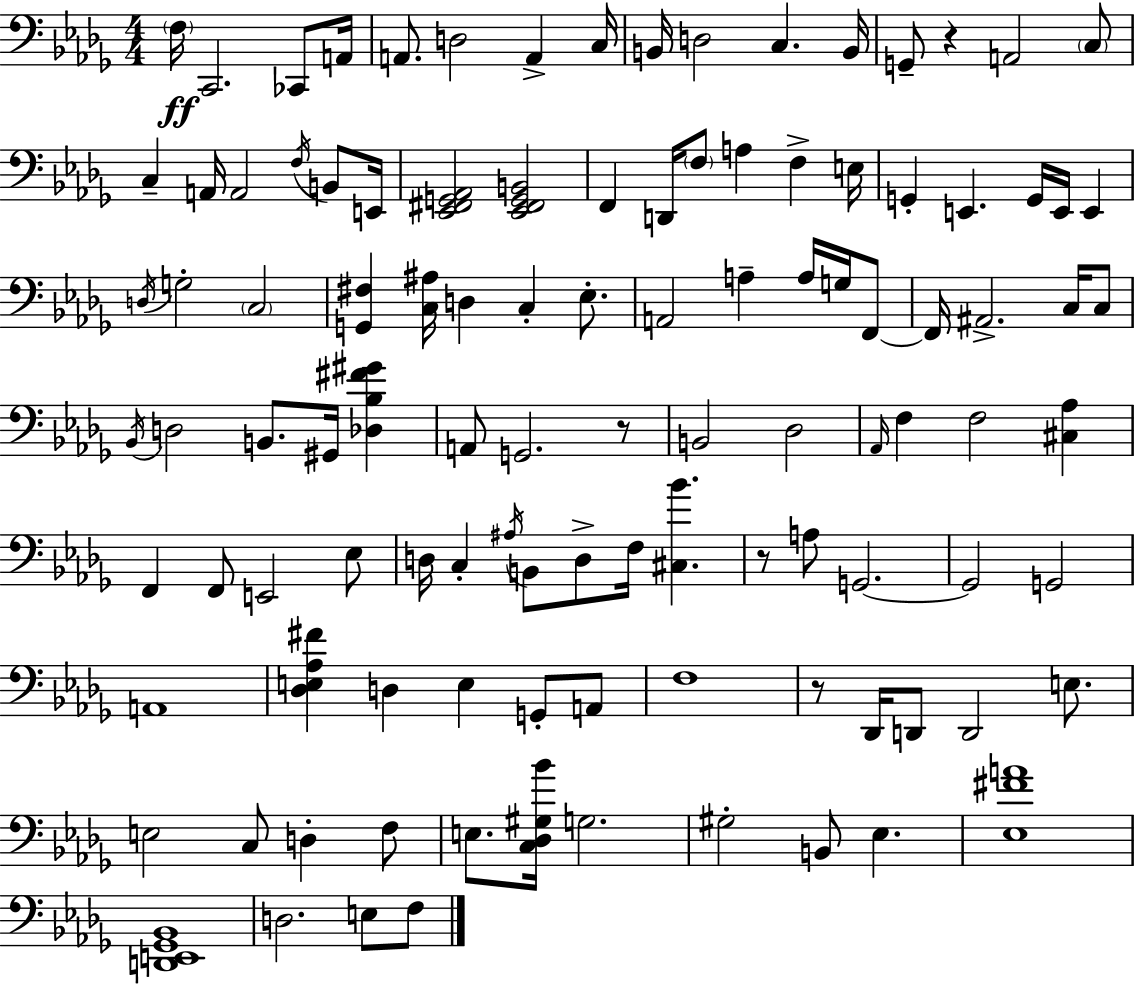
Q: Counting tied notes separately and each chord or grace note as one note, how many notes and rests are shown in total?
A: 109